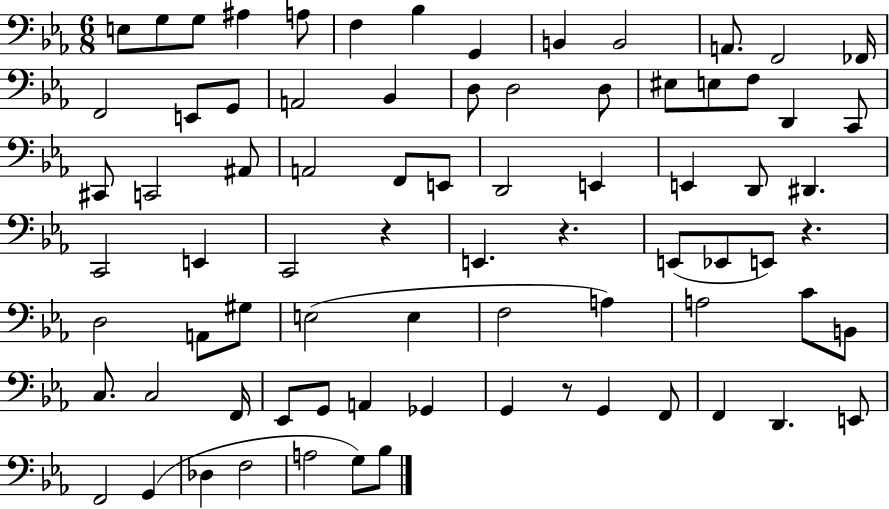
{
  \clef bass
  \numericTimeSignature
  \time 6/8
  \key ees \major
  e8 g8 g8 ais4 a8 | f4 bes4 g,4 | b,4 b,2 | a,8. f,2 fes,16 | \break f,2 e,8 g,8 | a,2 bes,4 | d8 d2 d8 | eis8 e8 f8 d,4 c,8 | \break cis,8 c,2 ais,8 | a,2 f,8 e,8 | d,2 e,4 | e,4 d,8 dis,4. | \break c,2 e,4 | c,2 r4 | e,4. r4. | e,8( ees,8 e,8) r4. | \break d2 a,8 gis8 | e2( e4 | f2 a4) | a2 c'8 b,8 | \break c8. c2 f,16 | ees,8 g,8 a,4 ges,4 | g,4 r8 g,4 f,8 | f,4 d,4. e,8 | \break f,2 g,4( | des4 f2 | a2 g8) bes8 | \bar "|."
}